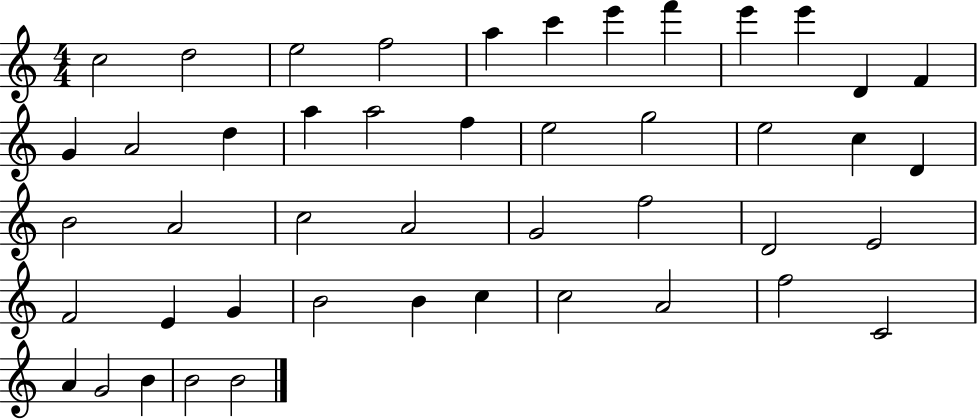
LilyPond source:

{
  \clef treble
  \numericTimeSignature
  \time 4/4
  \key c \major
  c''2 d''2 | e''2 f''2 | a''4 c'''4 e'''4 f'''4 | e'''4 e'''4 d'4 f'4 | \break g'4 a'2 d''4 | a''4 a''2 f''4 | e''2 g''2 | e''2 c''4 d'4 | \break b'2 a'2 | c''2 a'2 | g'2 f''2 | d'2 e'2 | \break f'2 e'4 g'4 | b'2 b'4 c''4 | c''2 a'2 | f''2 c'2 | \break a'4 g'2 b'4 | b'2 b'2 | \bar "|."
}